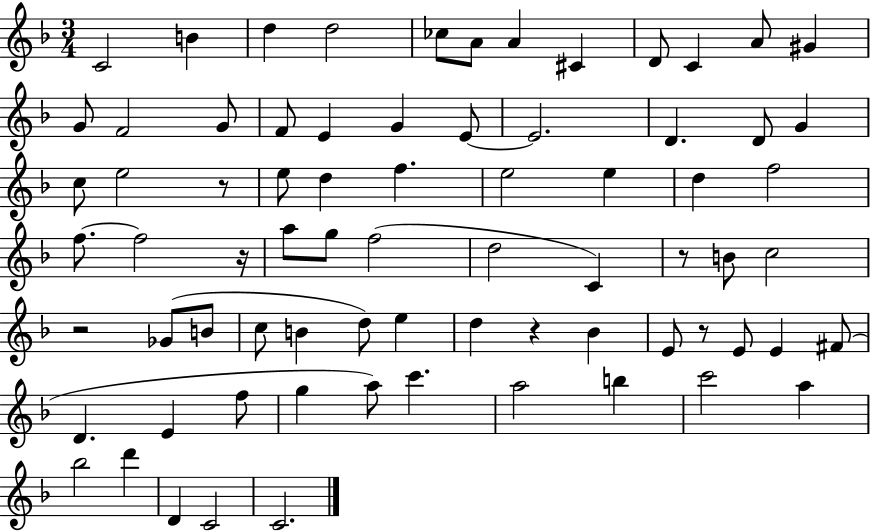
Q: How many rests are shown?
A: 6